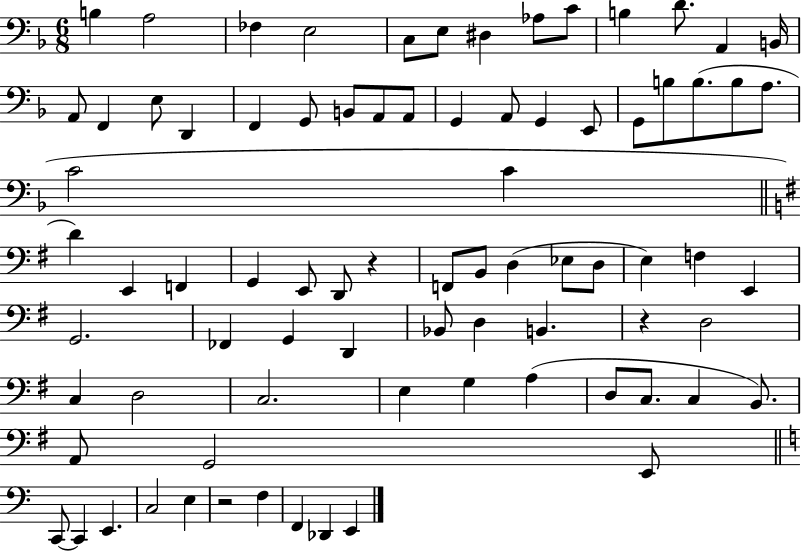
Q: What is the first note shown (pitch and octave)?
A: B3